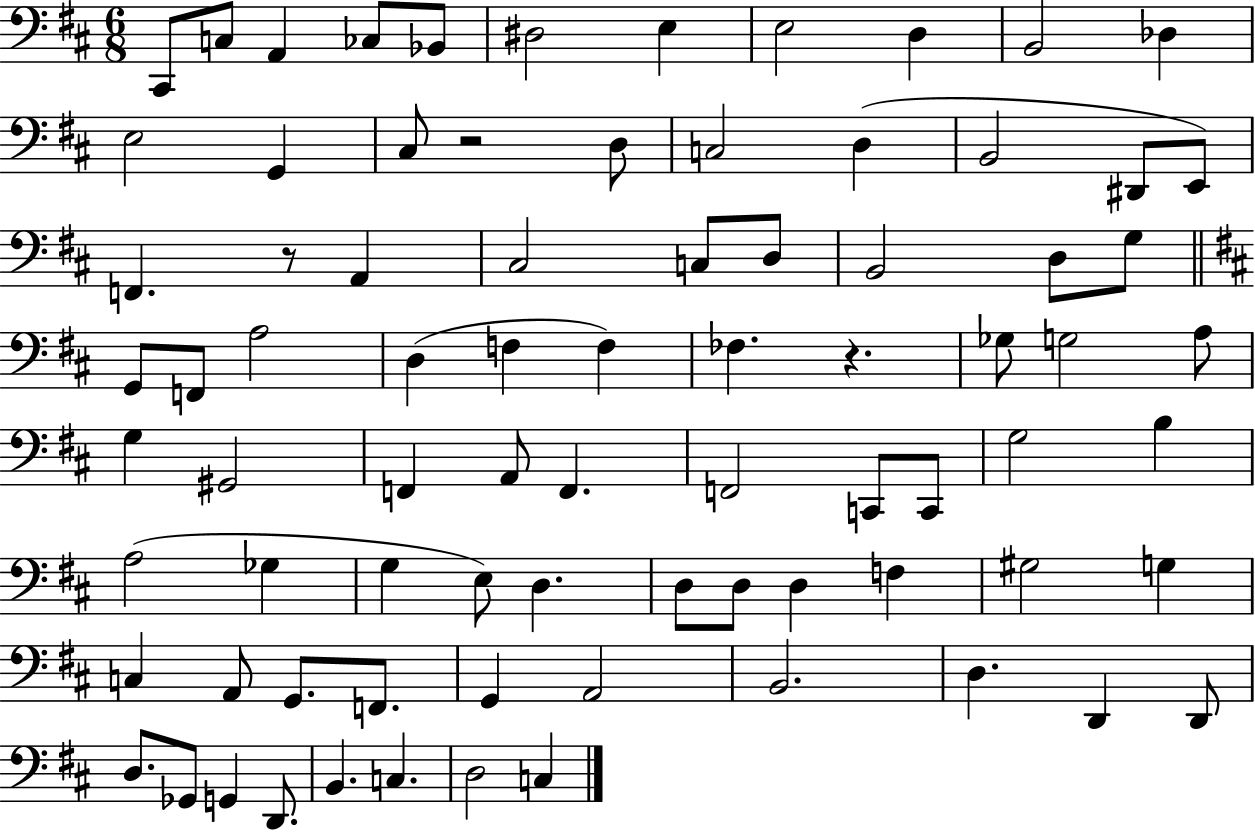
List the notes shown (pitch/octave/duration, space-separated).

C#2/e C3/e A2/q Cb3/e Bb2/e D#3/h E3/q E3/h D3/q B2/h Db3/q E3/h G2/q C#3/e R/h D3/e C3/h D3/q B2/h D#2/e E2/e F2/q. R/e A2/q C#3/h C3/e D3/e B2/h D3/e G3/e G2/e F2/e A3/h D3/q F3/q F3/q Fb3/q. R/q. Gb3/e G3/h A3/e G3/q G#2/h F2/q A2/e F2/q. F2/h C2/e C2/e G3/h B3/q A3/h Gb3/q G3/q E3/e D3/q. D3/e D3/e D3/q F3/q G#3/h G3/q C3/q A2/e G2/e. F2/e. G2/q A2/h B2/h. D3/q. D2/q D2/e D3/e. Gb2/e G2/q D2/e. B2/q. C3/q. D3/h C3/q